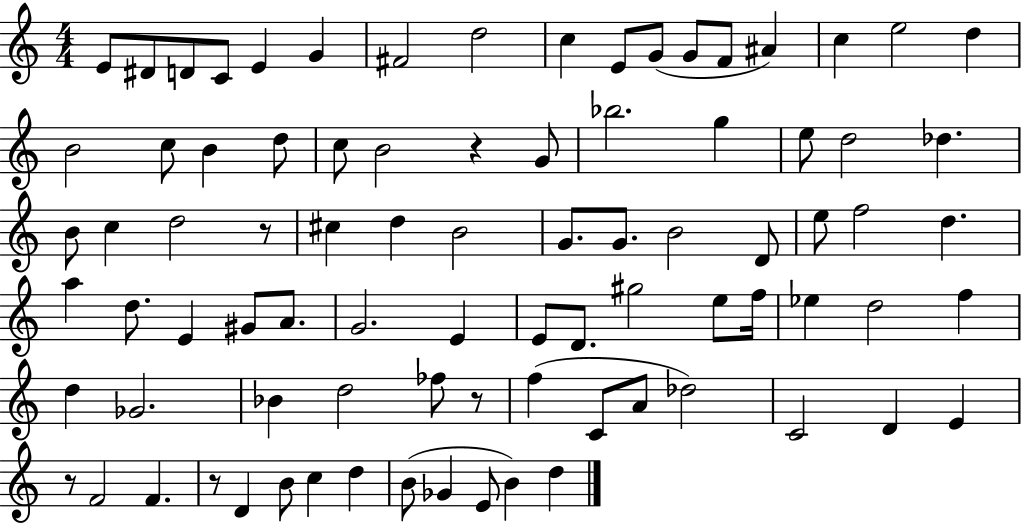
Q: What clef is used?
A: treble